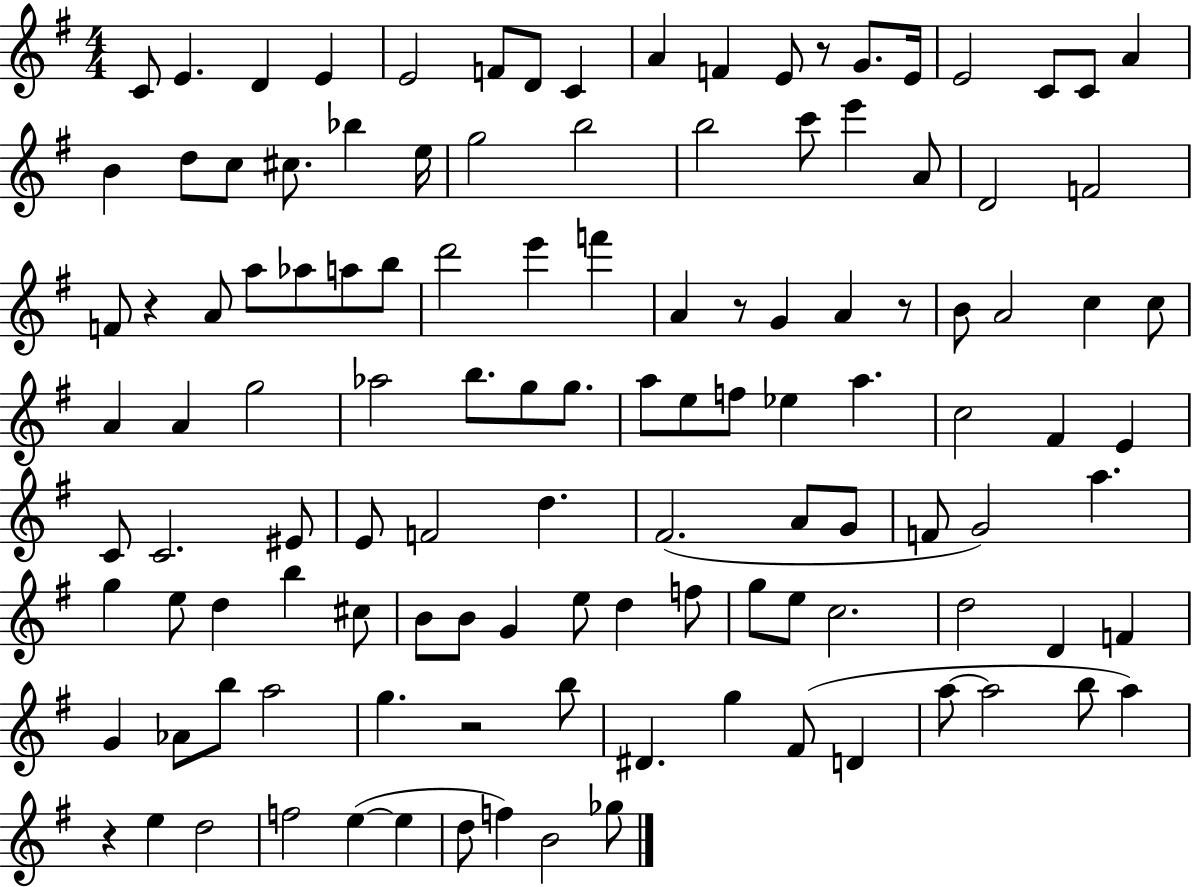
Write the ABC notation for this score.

X:1
T:
M:4/4
L:1/8
K:G
C E3 D2 E2 | E4 =F D C2 | A2 =F2 E z G3/2 E/2 | E4 C C A2 |
B2 d c ^c3/2 _b2 e/2 | g4 b4 | b4 c' e'2 A | D4 =F4 |
=F z2 A a _a =a b | d'4 e'2 =f'2 | A2 z G2 A2 z | B A4 c2 c |
A2 A2 g4 | _a4 b3/2 g g3/2 | a e =f _e2 a3 | c4 F2 E2 |
C C6 ^E | E =F4 d3 | (F6 A G | =F G4) a3 |
g2 e d2 b2 ^c | B B G2 e d2 =f | g e c6 | d4 D2 =F2 |
G2 _A b =a4 | g3 z4 b | ^D3 g2 (F =D2 | a- a4 b a2) |
z2 e2 d4 | =f4 (e2- e2 | d =f2) B4 _g |]